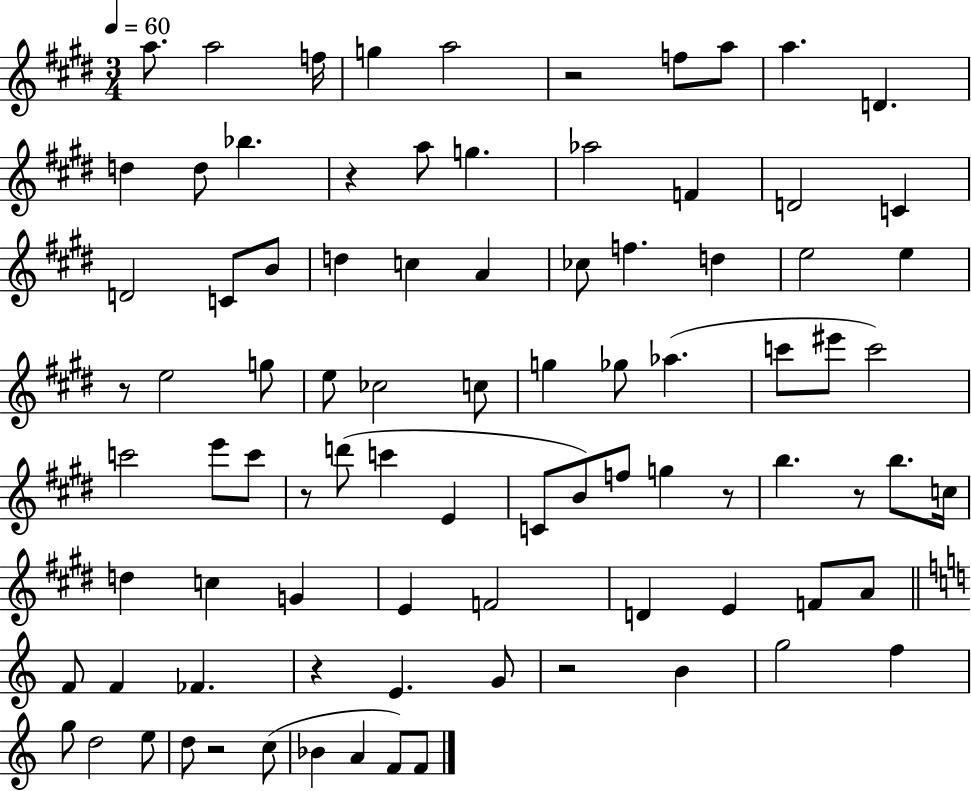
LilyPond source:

{
  \clef treble
  \numericTimeSignature
  \time 3/4
  \key e \major
  \tempo 4 = 60
  a''8. a''2 f''16 | g''4 a''2 | r2 f''8 a''8 | a''4. d'4. | \break d''4 d''8 bes''4. | r4 a''8 g''4. | aes''2 f'4 | d'2 c'4 | \break d'2 c'8 b'8 | d''4 c''4 a'4 | ces''8 f''4. d''4 | e''2 e''4 | \break r8 e''2 g''8 | e''8 ces''2 c''8 | g''4 ges''8 aes''4.( | c'''8 eis'''8 c'''2) | \break c'''2 e'''8 c'''8 | r8 d'''8( c'''4 e'4 | c'8 b'8) f''8 g''4 r8 | b''4. r8 b''8. c''16 | \break d''4 c''4 g'4 | e'4 f'2 | d'4 e'4 f'8 a'8 | \bar "||" \break \key c \major f'8 f'4 fes'4. | r4 e'4. g'8 | r2 b'4 | g''2 f''4 | \break g''8 d''2 e''8 | d''8 r2 c''8( | bes'4 a'4 f'8) f'8 | \bar "|."
}